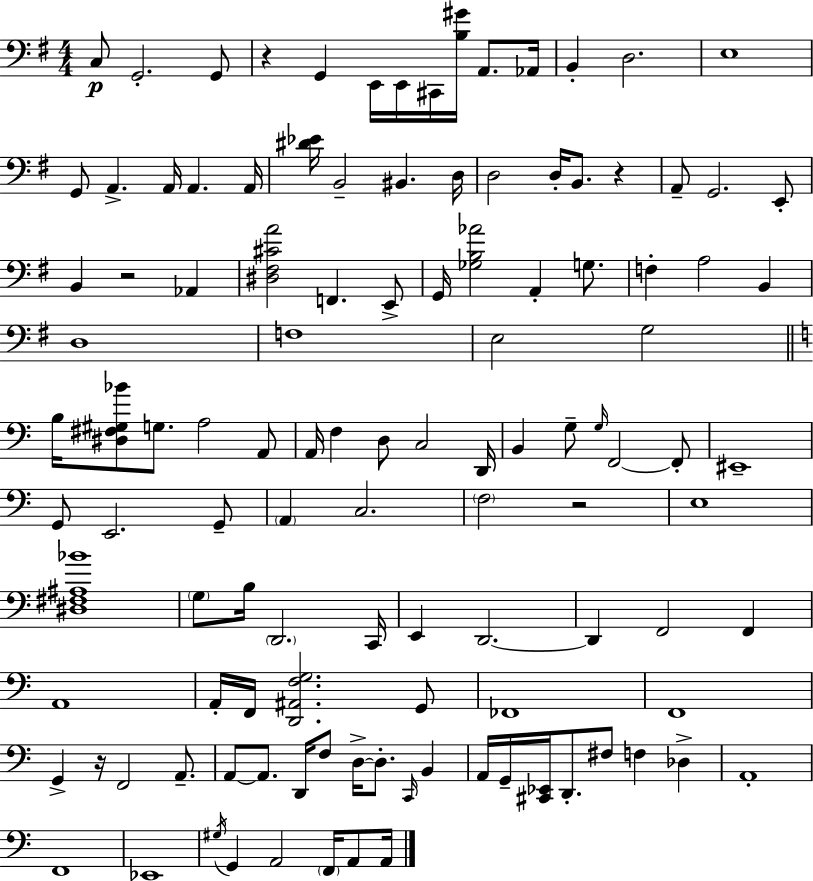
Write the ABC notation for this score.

X:1
T:
M:4/4
L:1/8
K:G clef=bass
!p!C, .G,,6 G,, | z2 G,,2 E,,/2 E,,/2 ^C,,/2 [B,^G]/2 A,,3/2 _A,,/2 | .B,,2 D,6 | E,8 |
G,, !accent!A,,3 A,,/2 A,,3 A,,/2 | [^D_E]/2 !tenuto!B,,4 ^B,,3 =D,/2 | D,4 .D,/2 B,,3/2 z2 | !tenuto!A,, G,,6 .E,, |
B,,2 z4 _A,,2 | [^D,F,^CA]4 =F,,3 !accent!E,, | G,,/2 [_G,B,_A]4 .=A,,2 =G,3/2 | .=F,2 A,4 B,,2 |
D,8 | =F,8 | E,4 G,4 ||
K:C clef=bass
B,/2 [^D,^F,^G,_B] =G,3/2 A,4 A,, | A,,/2 F,2 D, C,4 D,,/2 | B,,2 !tenuto!G, {G,/2} F,,4- .F,, | !tenuto!^E,,8 |
G,, E,,6 !tenuto!G,, | A,,2 C,6 | F,4 z4 | E,8 |
[^D,^F,^A,_B]8 | G, B,/2 D,,6 C,,/2 | E,,2 D,,6- | D,,2 F,,4 F,,2 |
A,,8 | .A,,/2 F,,/2 [D,,^A,,F,G,]6 G,, | _F,,8 | F,,8 |
!accent!G,,2 z/2 F,,4 !tenuto!A,,3/2 | A,,- A,,3/2 D,,/2 F, !accent!D,/2- .D,3/2 {C,,/2} B,,2 | A,,/2 !tenuto!G,,/2 [^C,,_E,,]/2 .D,,3/2 ^F, =F,2 !accent!_D,2 | .A,,8 |
F,,8 | _E,,8 | {/^G,/2} =G,,2 A,,4 F,,/2 A,, A,,/2 |]